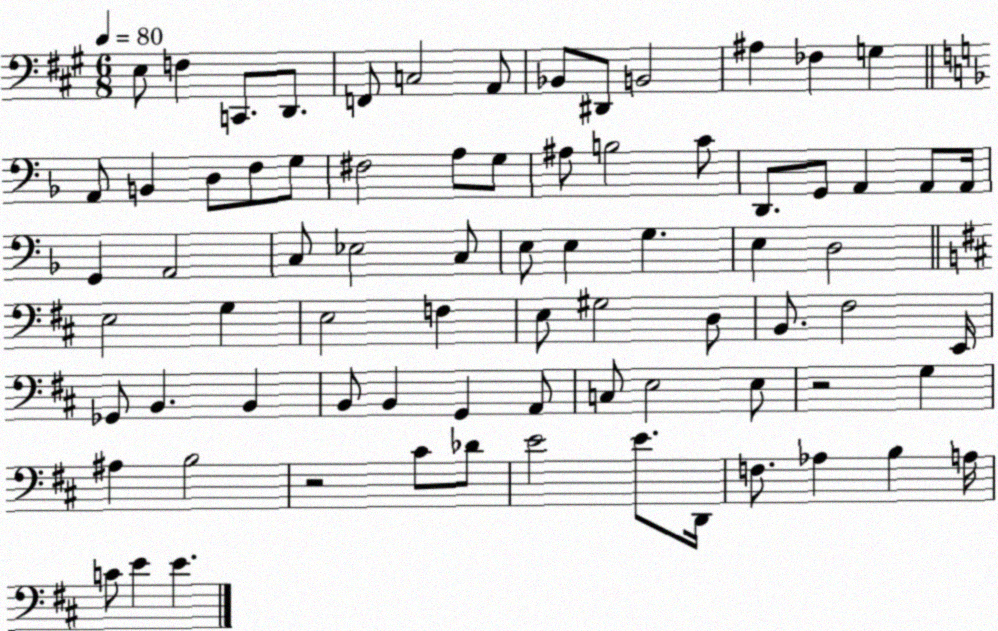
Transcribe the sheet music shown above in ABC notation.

X:1
T:
M:6/8
L:1/8
Q:1/4=80
K:A clef=bass
E, =F,2 =C,,3/2 D,,3/2 | =F,, =C,4 A,, | _B,, ^D,, =B,,4 | ^A,2 _F,2 =G,2 ||
K:F clef=bass
A,, =B,,2 D, F, G, | ^F,4 A, G, | ^A, =B,4 C | D,,3/2 G,, A,,2 A,, A,,/2 |
G,,2 A,,4 | C, _E,4 C, | E, E,2 G,3 | E,2 D,4 ||
K:Bm clef=bass
E,4 G,2 | E,4 =F,2 | E, ^G,4 D, | B,,3/2 F,4 E,,/2 |
_G,, B,,3 B,,2 | B,, B,,2 G,,2 A,, | =C, E,4 E, | z4 G,2 |
^A,2 B,4 | z4 C _D | E4 E3/2 D,,/2 | =F,3/2 _A,2 B,2 =A,/2 |
=C E2 E3 |]